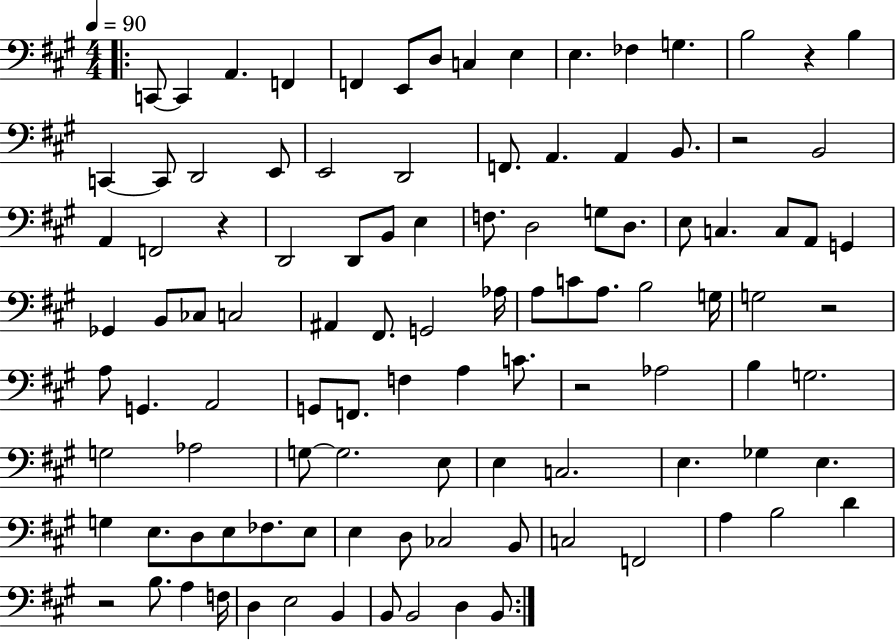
{
  \clef bass
  \numericTimeSignature
  \time 4/4
  \key a \major
  \tempo 4 = 90
  \repeat volta 2 { \bar ".|:" c,8~ c,4 a,4. f,4 | f,4 e,8 d8 c4 e4 | e4. fes4 g4. | b2 r4 b4 | \break c,4~ c,8 d,2 e,8 | e,2 d,2 | f,8. a,4. a,4 b,8. | r2 b,2 | \break a,4 f,2 r4 | d,2 d,8 b,8 e4 | f8. d2 g8 d8. | e8 c4. c8 a,8 g,4 | \break ges,4 b,8 ces8 c2 | ais,4 fis,8. g,2 aes16 | a8 c'8 a8. b2 g16 | g2 r2 | \break a8 g,4. a,2 | g,8 f,8. f4 a4 c'8. | r2 aes2 | b4 g2. | \break g2 aes2 | g8~ g2. e8 | e4 c2. | e4. ges4 e4. | \break g4 e8. d8 e8 fes8. e8 | e4 d8 ces2 b,8 | c2 f,2 | a4 b2 d'4 | \break r2 b8. a4 f16 | d4 e2 b,4 | b,8 b,2 d4 b,8 | }
}